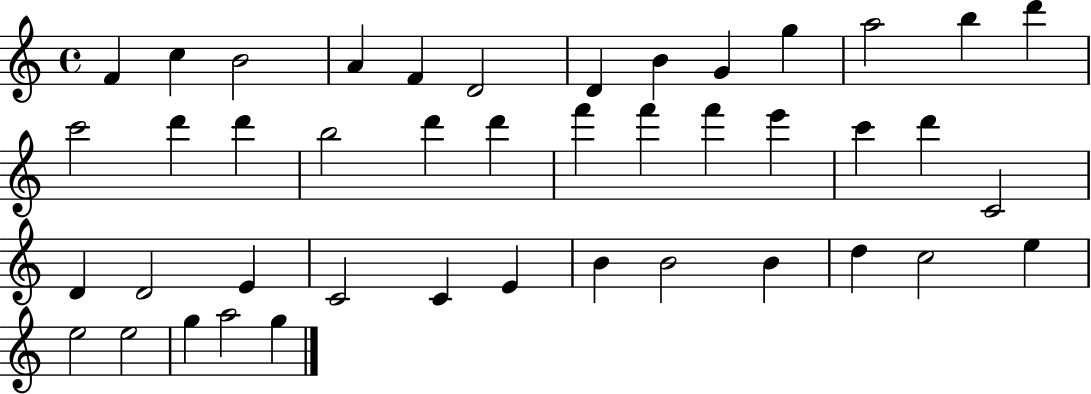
F4/q C5/q B4/h A4/q F4/q D4/h D4/q B4/q G4/q G5/q A5/h B5/q D6/q C6/h D6/q D6/q B5/h D6/q D6/q F6/q F6/q F6/q E6/q C6/q D6/q C4/h D4/q D4/h E4/q C4/h C4/q E4/q B4/q B4/h B4/q D5/q C5/h E5/q E5/h E5/h G5/q A5/h G5/q